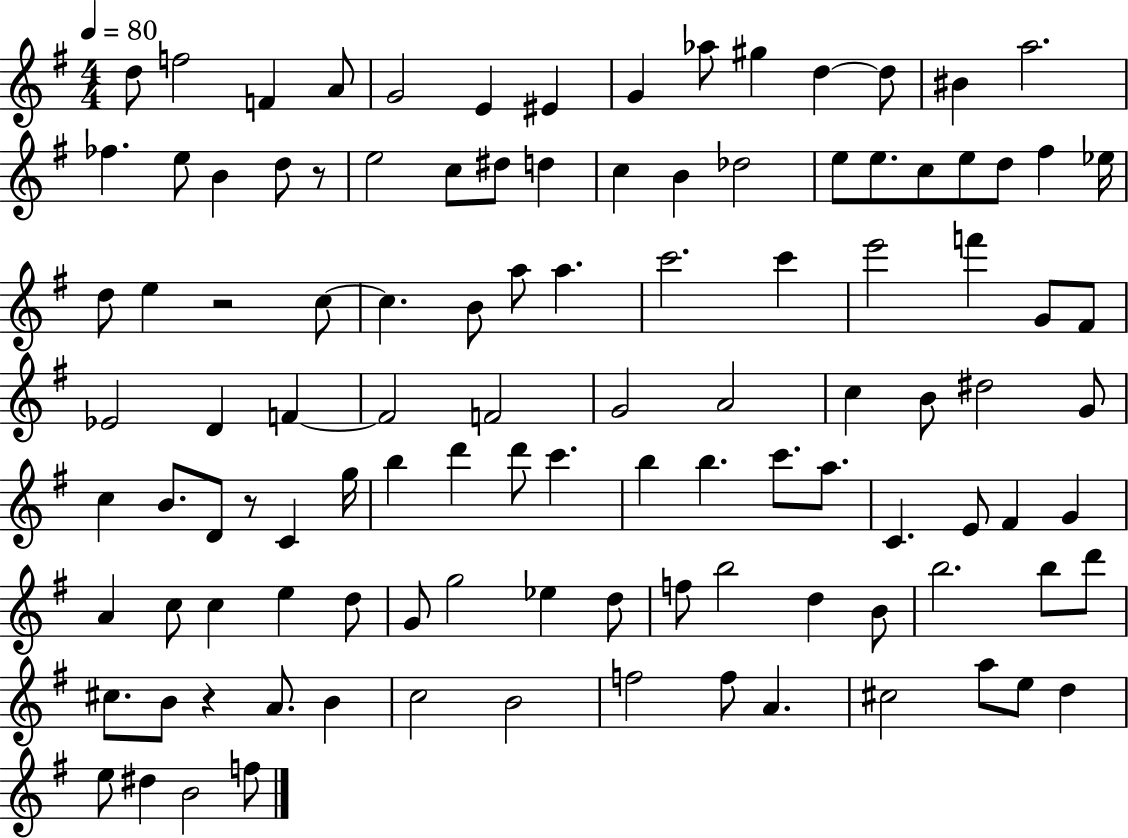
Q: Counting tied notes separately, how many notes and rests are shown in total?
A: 110